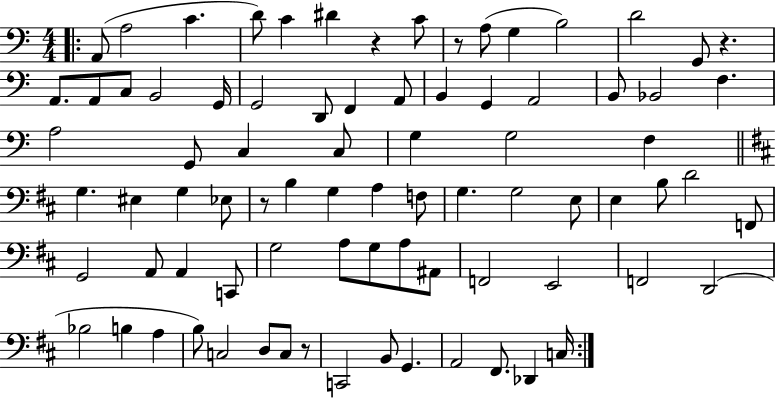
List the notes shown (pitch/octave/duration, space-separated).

A2/e A3/h C4/q. D4/e C4/q D#4/q R/q C4/e R/e A3/e G3/q B3/h D4/h G2/e R/q. A2/e. A2/e C3/e B2/h G2/s G2/h D2/e F2/q A2/e B2/q G2/q A2/h B2/e Bb2/h F3/q. A3/h G2/e C3/q C3/e G3/q G3/h F3/q G3/q. E#3/q G3/q Eb3/e R/e B3/q G3/q A3/q F3/e G3/q. G3/h E3/e E3/q B3/e D4/h F2/e G2/h A2/e A2/q C2/e G3/h A3/e G3/e A3/e A#2/e F2/h E2/h F2/h D2/h Bb3/h B3/q A3/q B3/e C3/h D3/e C3/e R/e C2/h B2/e G2/q. A2/h F#2/e. Db2/q C3/s